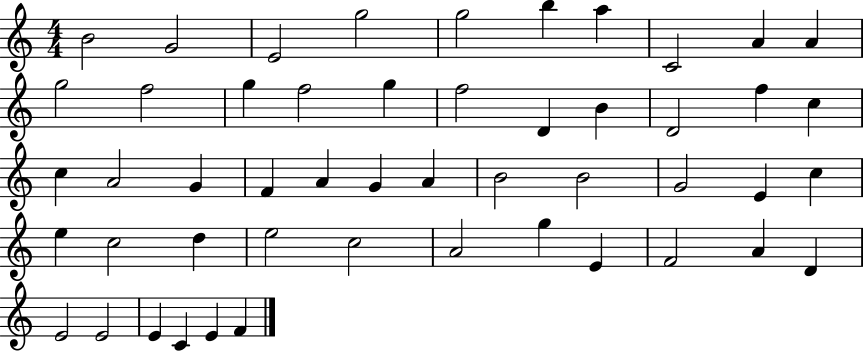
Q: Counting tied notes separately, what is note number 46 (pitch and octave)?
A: E4